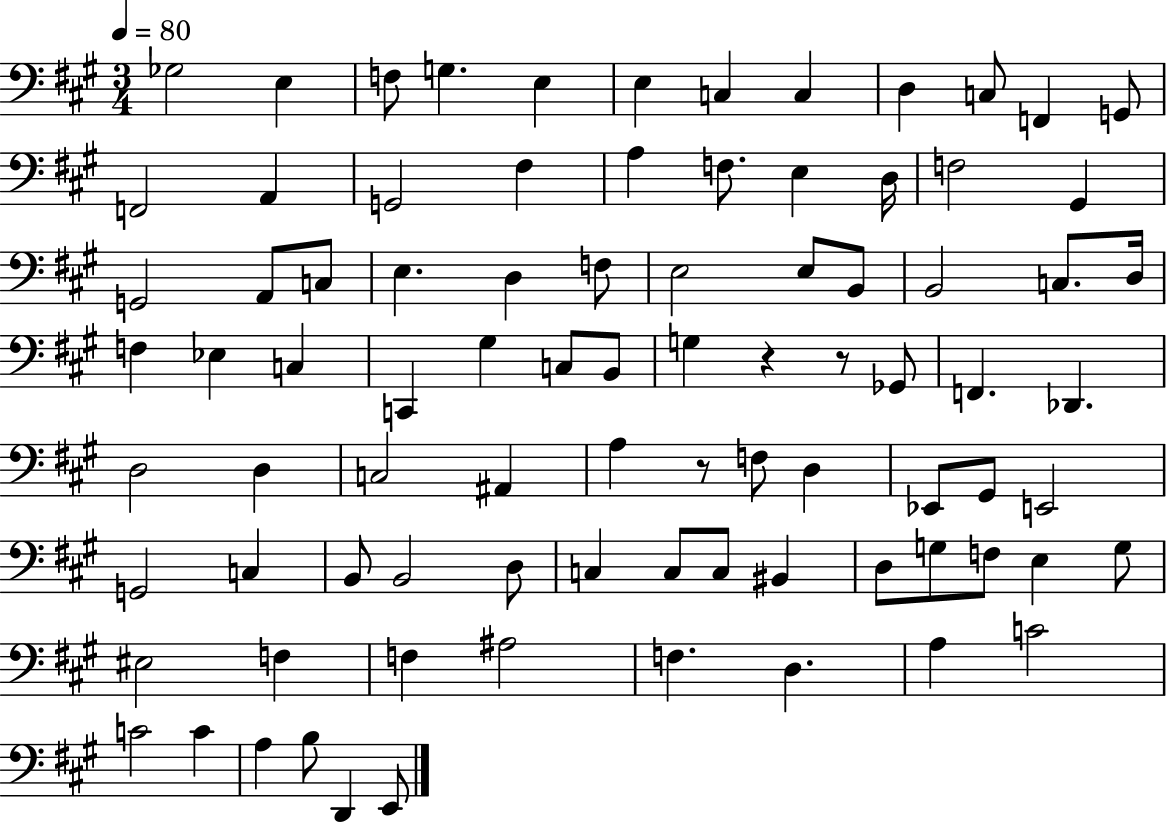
Gb3/h E3/q F3/e G3/q. E3/q E3/q C3/q C3/q D3/q C3/e F2/q G2/e F2/h A2/q G2/h F#3/q A3/q F3/e. E3/q D3/s F3/h G#2/q G2/h A2/e C3/e E3/q. D3/q F3/e E3/h E3/e B2/e B2/h C3/e. D3/s F3/q Eb3/q C3/q C2/q G#3/q C3/e B2/e G3/q R/q R/e Gb2/e F2/q. Db2/q. D3/h D3/q C3/h A#2/q A3/q R/e F3/e D3/q Eb2/e G#2/e E2/h G2/h C3/q B2/e B2/h D3/e C3/q C3/e C3/e B#2/q D3/e G3/e F3/e E3/q G3/e E#3/h F3/q F3/q A#3/h F3/q. D3/q. A3/q C4/h C4/h C4/q A3/q B3/e D2/q E2/e